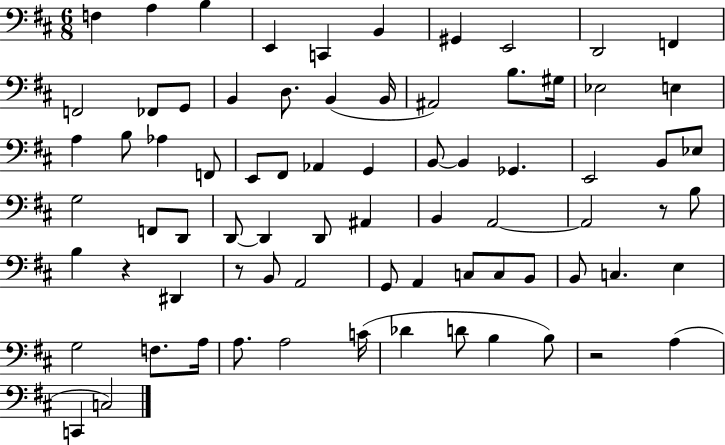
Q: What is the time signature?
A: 6/8